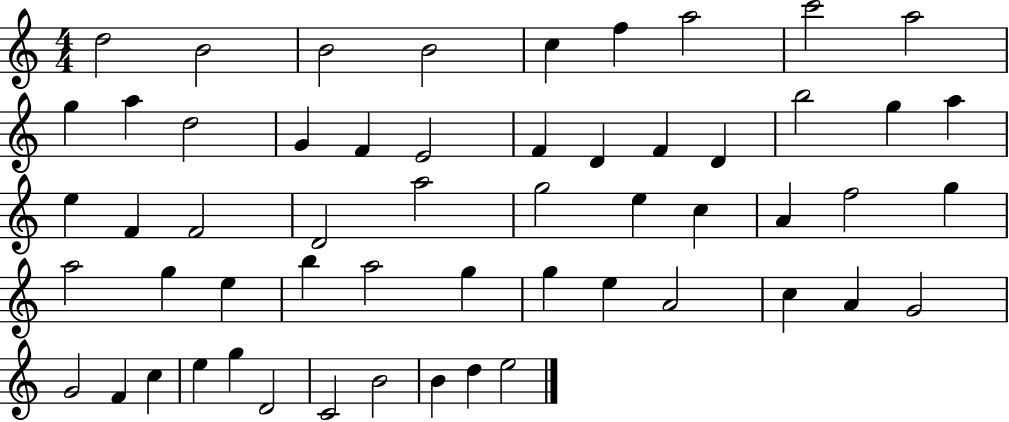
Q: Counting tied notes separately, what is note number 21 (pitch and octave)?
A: G5